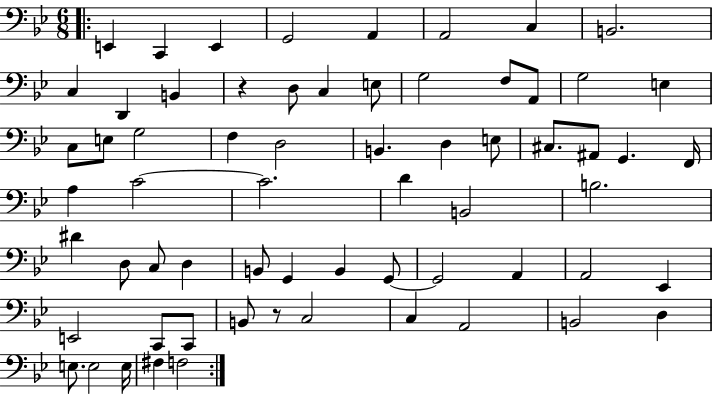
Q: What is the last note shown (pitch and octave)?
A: F3